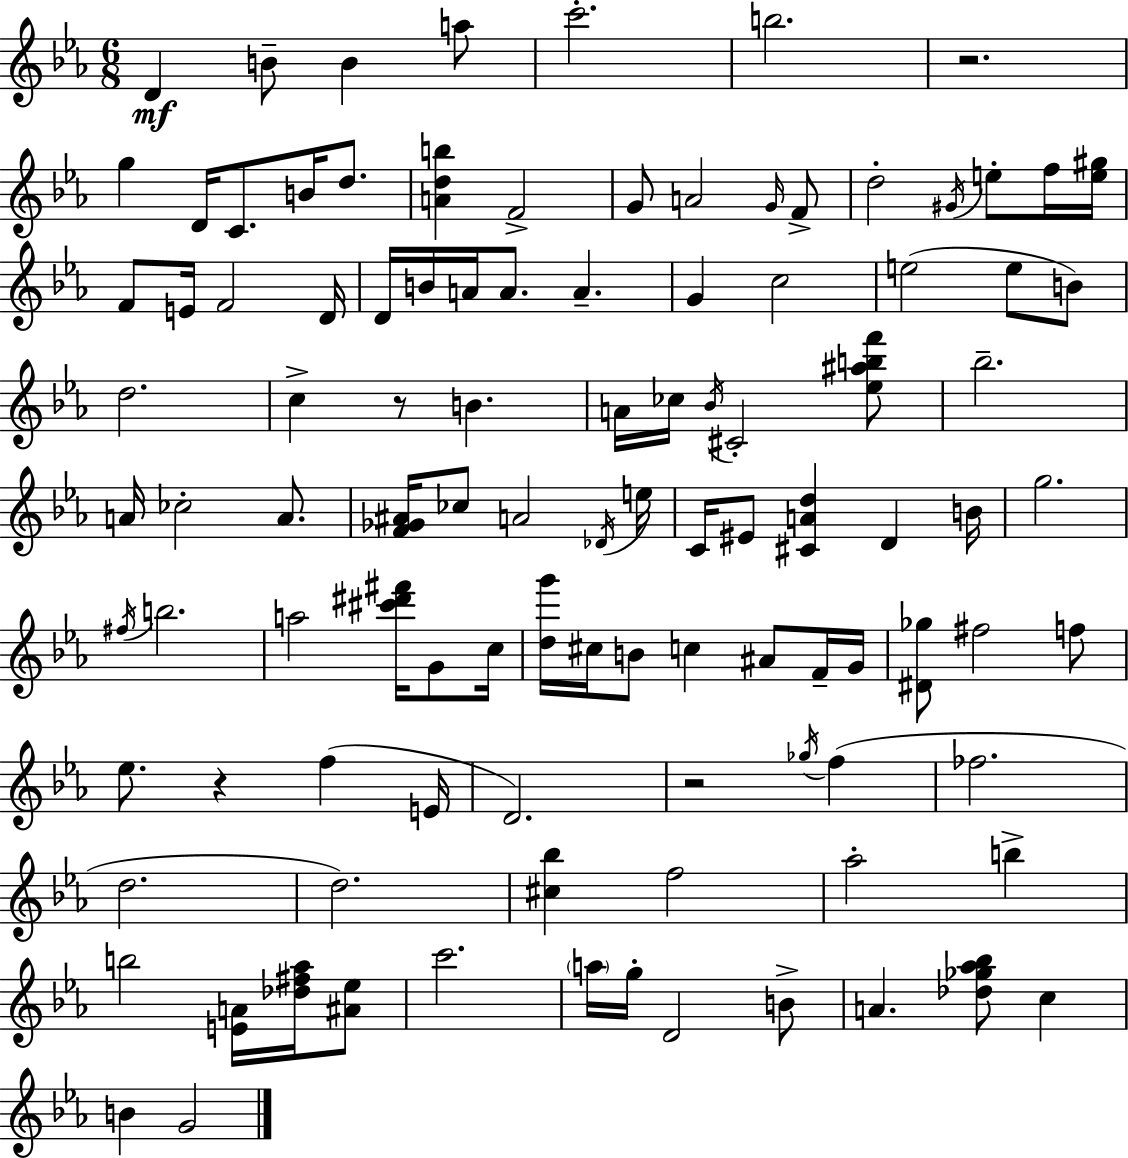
{
  \clef treble
  \numericTimeSignature
  \time 6/8
  \key c \minor
  d'4\mf b'8-- b'4 a''8 | c'''2.-. | b''2. | r2. | \break g''4 d'16 c'8. b'16 d''8. | <a' d'' b''>4 f'2-> | g'8 a'2 \grace { g'16 } f'8-> | d''2-. \acciaccatura { gis'16 } e''8-. f''16 <e'' gis''>16 | \break f'8 e'16 f'2 d'16 | d'16 b'16 a'16 a'8. a'4.-- | g'4 c''2 | e''2( e''8 b'8) | \break d''2. | c''4-> r8 b'4. | a'16 ces''16 \acciaccatura { bes'16 } cis'2-. <ees'' ais'' b'' f'''>8 | bes''2.-- | \break a'16 ces''2-. a'8. | <f' ges' ais'>16 ces''8 a'2 \acciaccatura { des'16 } e''16 | c'16 eis'8 <cis' a' d''>4 d'4 b'16 | g''2. | \break \acciaccatura { fis''16 } b''2. | a''2 <cis''' dis''' fis'''>16 g'8 c''16 | <d'' g'''>16 cis''16 b'8 c''4 ais'8 f'16-- g'16 | <dis' ges''>8 fis''2 f''8 | \break ees''8. r4 f''4( e'16 | d'2.) | r2 \acciaccatura { ges''16 }( f''4 | fes''2. | \break d''2. | d''2.) | <cis'' bes''>4 f''2 | aes''2-. b''4-> | \break b''2 <e' a'>16 <des'' fis'' aes''>16 <ais' ees''>8 | c'''2. | \parenthesize a''16 g''16-. d'2 b'8-> | a'4. <des'' ges'' aes'' bes''>8 c''4 | \break b'4 g'2 | \bar "|."
}